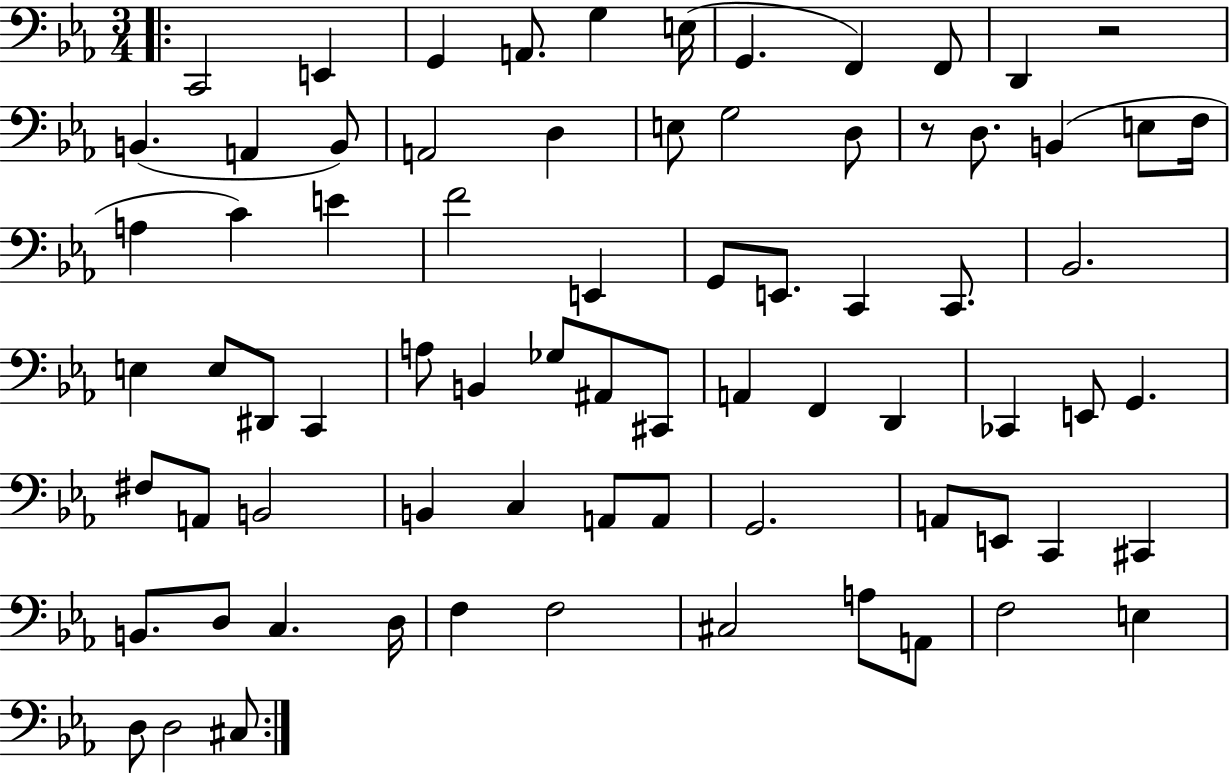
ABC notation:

X:1
T:
M:3/4
L:1/8
K:Eb clef=bass
|: C,,4 =E,,2 | G,,2 =A,,3/2 G,2 (=E,/2 | G,,3 F,,2) F,, | D,,2 z4 |
(=B,,3 =A,,2 =B,,) | =A,,4 D,2 | =E, G,4 D, | z D,3/2 (=B,,2 =E, F,/2 |
=A,2 C2) =E2 | F4 =E,,2 | G,, =E,,3/2 C,,2 C,,3/2 | B,,6 |
=E,2 =E, ^D,, C,,2 | =A, =B,,2 _G, ^A,, ^C,, | =A,,2 F,,2 D,,2 | _C,,2 =E,, G,,3 |
^F, =A,, =B,,4 | =B,,2 C,2 =A,, =A,, | G,,6 | =A,, =E,, C,,2 ^C,,2 |
=B,,3/2 D, C,3 D,/2 | F,2 F,4 | ^C,4 =A, =A,, | F,4 =E,2 |
D, D,4 ^C, :|